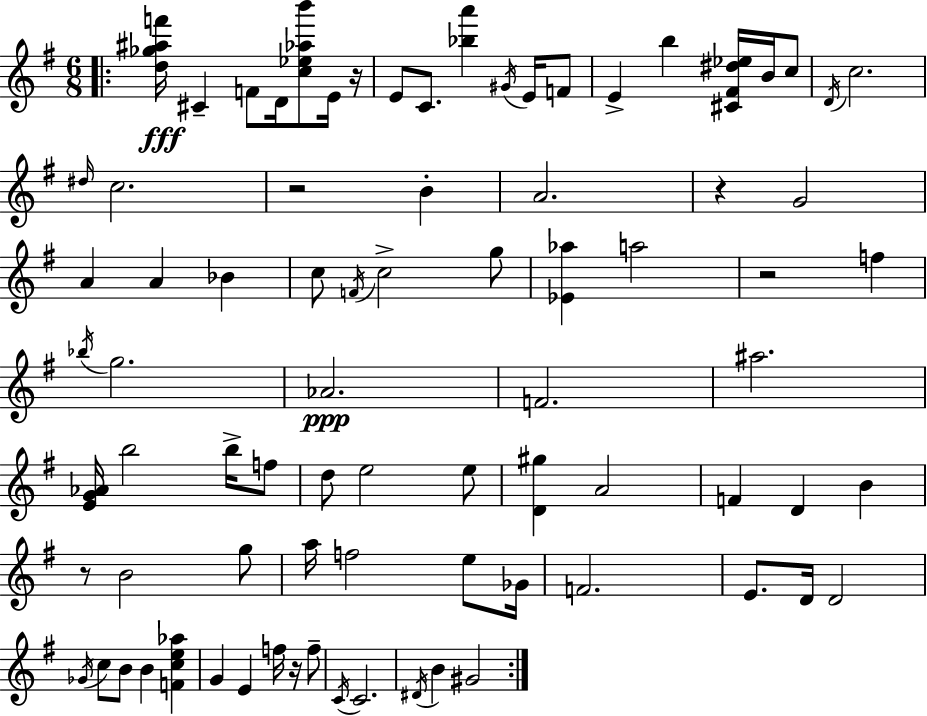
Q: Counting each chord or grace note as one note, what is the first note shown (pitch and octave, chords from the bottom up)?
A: [D5,Gb5,A#5,F6]